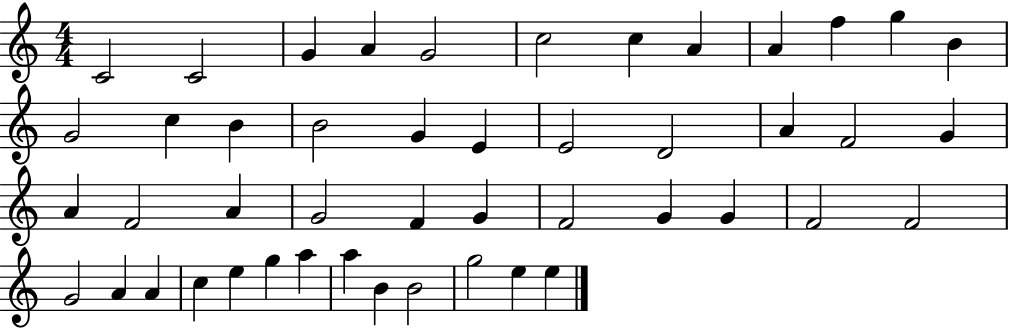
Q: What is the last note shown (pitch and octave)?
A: E5